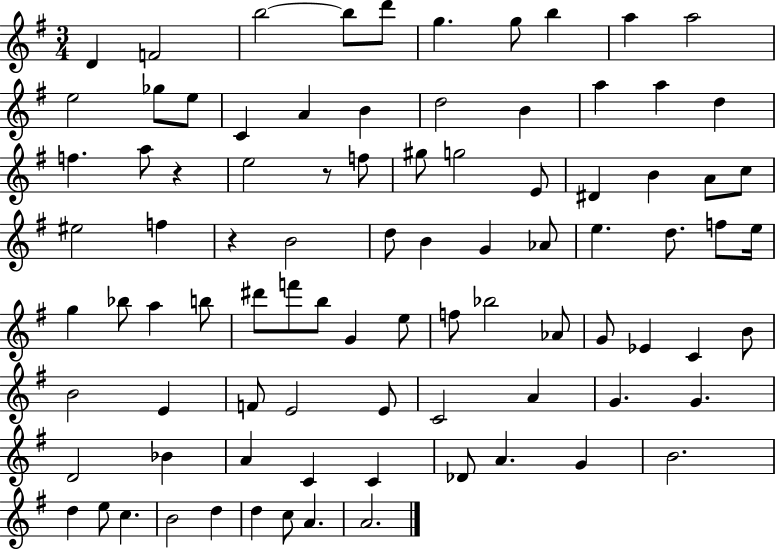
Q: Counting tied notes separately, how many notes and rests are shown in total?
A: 89